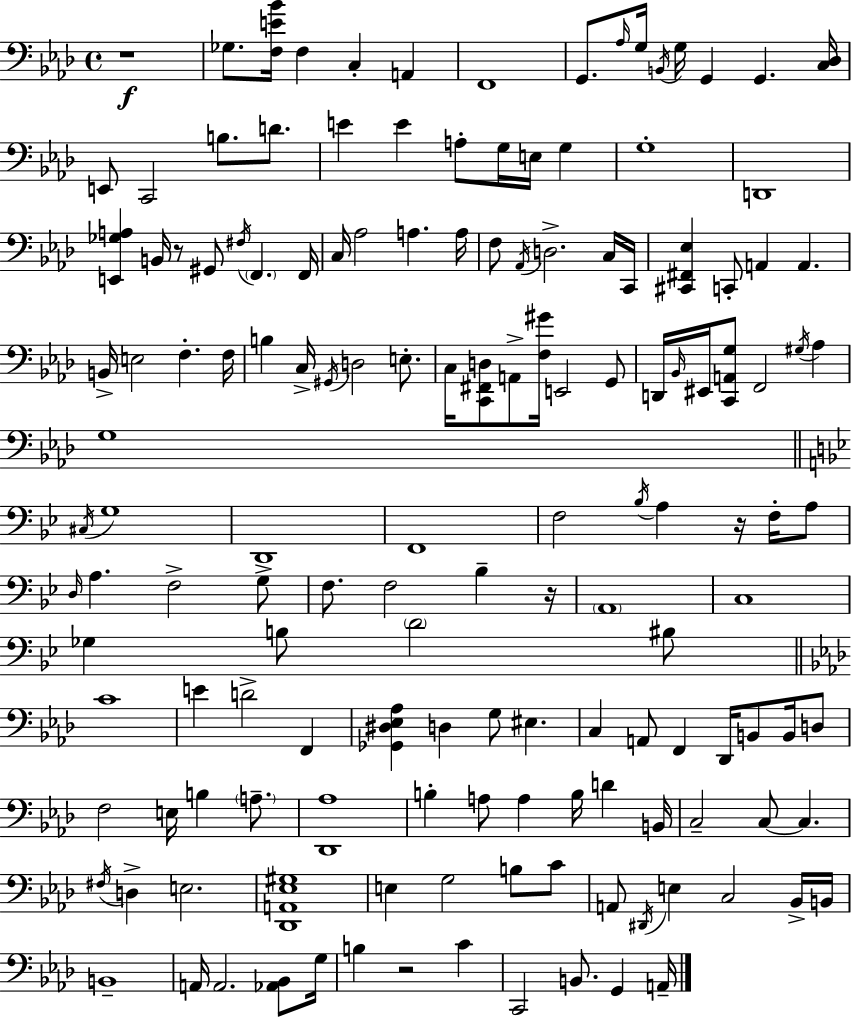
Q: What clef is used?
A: bass